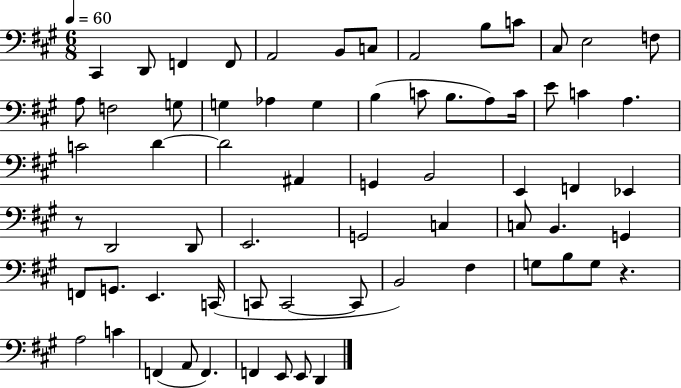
C#2/q D2/e F2/q F2/e A2/h B2/e C3/e A2/h B3/e C4/e C#3/e E3/h F3/e A3/e F3/h G3/e G3/q Ab3/q G3/q B3/q C4/e B3/e. A3/e C4/s E4/e C4/q A3/q. C4/h D4/q D4/h A#2/q G2/q B2/h E2/q F2/q Eb2/q R/e D2/h D2/e E2/h. G2/h C3/q C3/e B2/q. G2/q F2/e G2/e. E2/q. C2/s C2/e C2/h C2/e B2/h F#3/q G3/e B3/e G3/e R/q. A3/h C4/q F2/q A2/e F2/q. F2/q E2/e E2/e D2/q